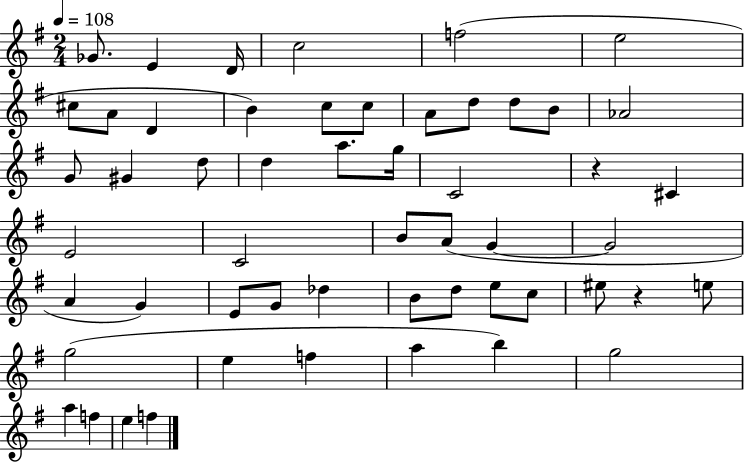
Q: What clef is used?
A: treble